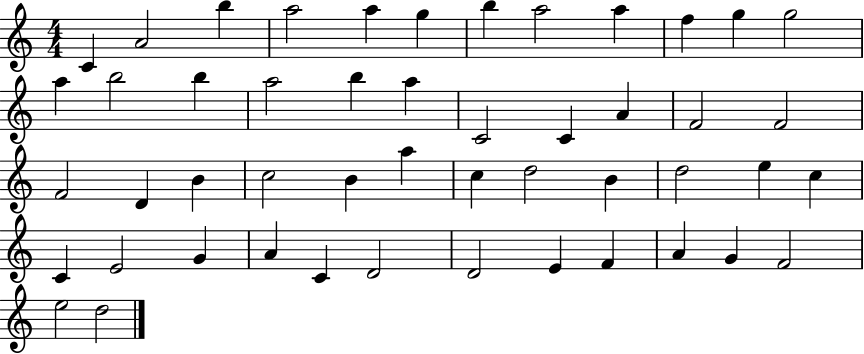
C4/q A4/h B5/q A5/h A5/q G5/q B5/q A5/h A5/q F5/q G5/q G5/h A5/q B5/h B5/q A5/h B5/q A5/q C4/h C4/q A4/q F4/h F4/h F4/h D4/q B4/q C5/h B4/q A5/q C5/q D5/h B4/q D5/h E5/q C5/q C4/q E4/h G4/q A4/q C4/q D4/h D4/h E4/q F4/q A4/q G4/q F4/h E5/h D5/h